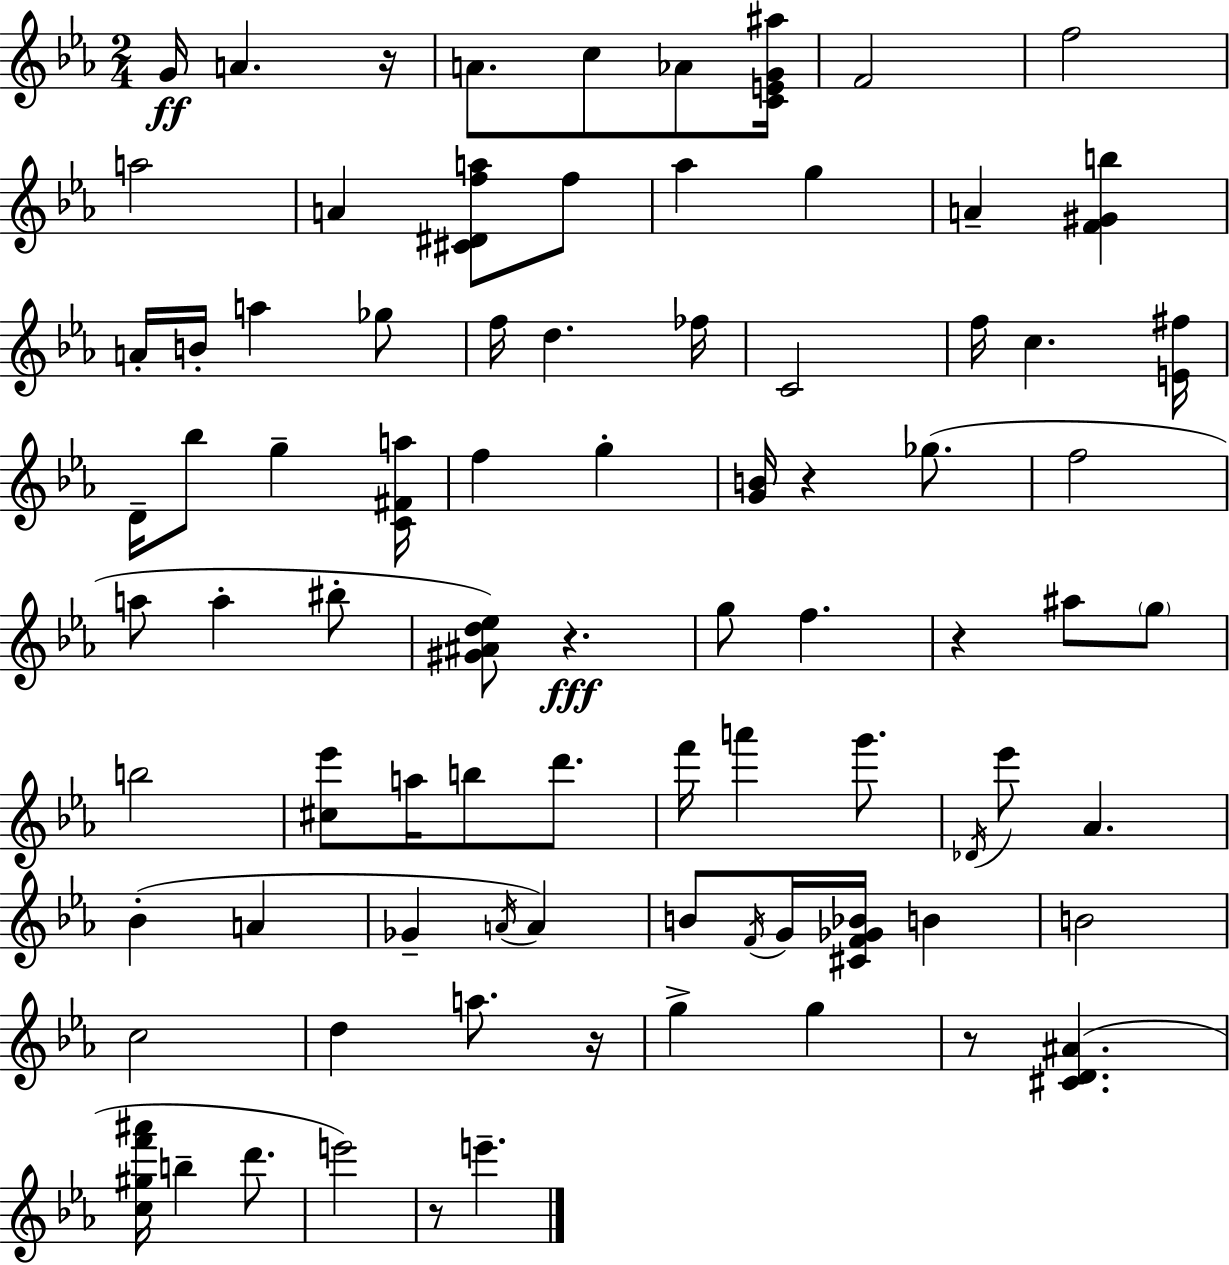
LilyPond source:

{
  \clef treble
  \numericTimeSignature
  \time 2/4
  \key ees \major
  g'16\ff a'4. r16 | a'8. c''8 aes'8 <c' e' g' ais''>16 | f'2 | f''2 | \break a''2 | a'4 <cis' dis' f'' a''>8 f''8 | aes''4 g''4 | a'4-- <f' gis' b''>4 | \break a'16-. b'16-. a''4 ges''8 | f''16 d''4. fes''16 | c'2 | f''16 c''4. <e' fis''>16 | \break d'16-- bes''8 g''4-- <c' fis' a''>16 | f''4 g''4-. | <g' b'>16 r4 ges''8.( | f''2 | \break a''8 a''4-. bis''8-. | <gis' ais' d'' ees''>8) r4.\fff | g''8 f''4. | r4 ais''8 \parenthesize g''8 | \break b''2 | <cis'' ees'''>8 a''16 b''8 d'''8. | f'''16 a'''4 g'''8. | \acciaccatura { des'16 } ees'''8 aes'4. | \break bes'4-.( a'4 | ges'4-- \acciaccatura { a'16 }) a'4 | b'8 \acciaccatura { f'16 } g'16 <cis' f' ges' bes'>16 b'4 | b'2 | \break c''2 | d''4 a''8. r16 | g''4-> g''4 | r8 <cis' d' ais'>4.( | \break <c'' gis'' f''' ais'''>16 b''4-- d'''8. | e'''2) | r8 e'''4.-- | \bar "|."
}